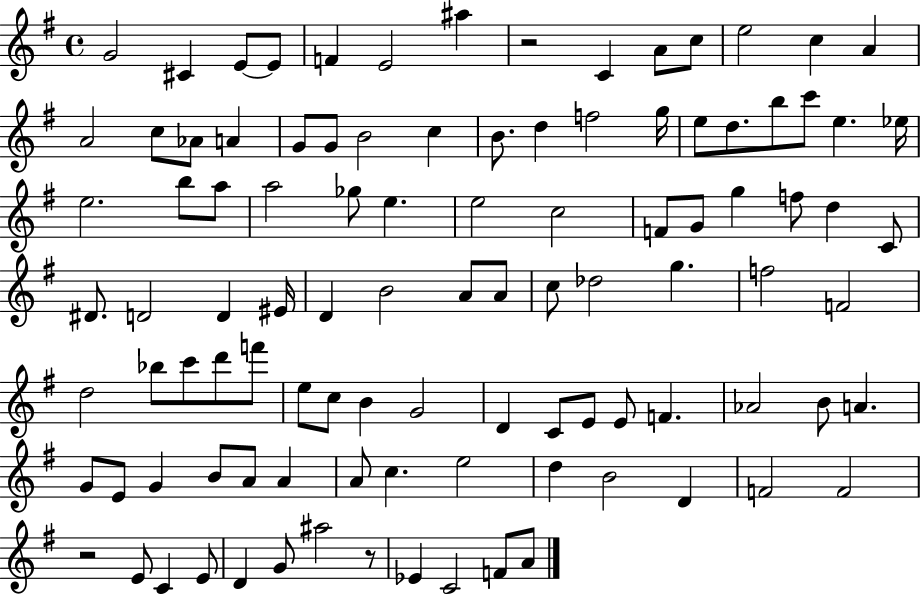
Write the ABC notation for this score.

X:1
T:
M:C
L:1/8
K:G
G4 ^C2 E- E | =F2 E4 ^a2 | z4 C2 A c | e4 c2 A2 |
A4 c _A =A2 | G G B4 c2 | B3/2 d2 =f4 g/2 | e d3/2 b c' e3 _e/2 |
e6 b a | a4 _g e3 | e4 c4 | =F G g2 =f d2 C |
^D3/2 =D4 =D2 ^E/2 | D2 B4 A A | c _d4 g3 | =f4 =F4 |
d4 _b c' d' =f' | e c B2 G4 | D2 C E E =F3 | _A4 B =A3 |
G E G2 B A A2 | A c3 e4 | d2 B4 D2 | =F4 =F4 |
z4 E C2 E | D2 G ^a4 z | _E2 C4 =F A |]